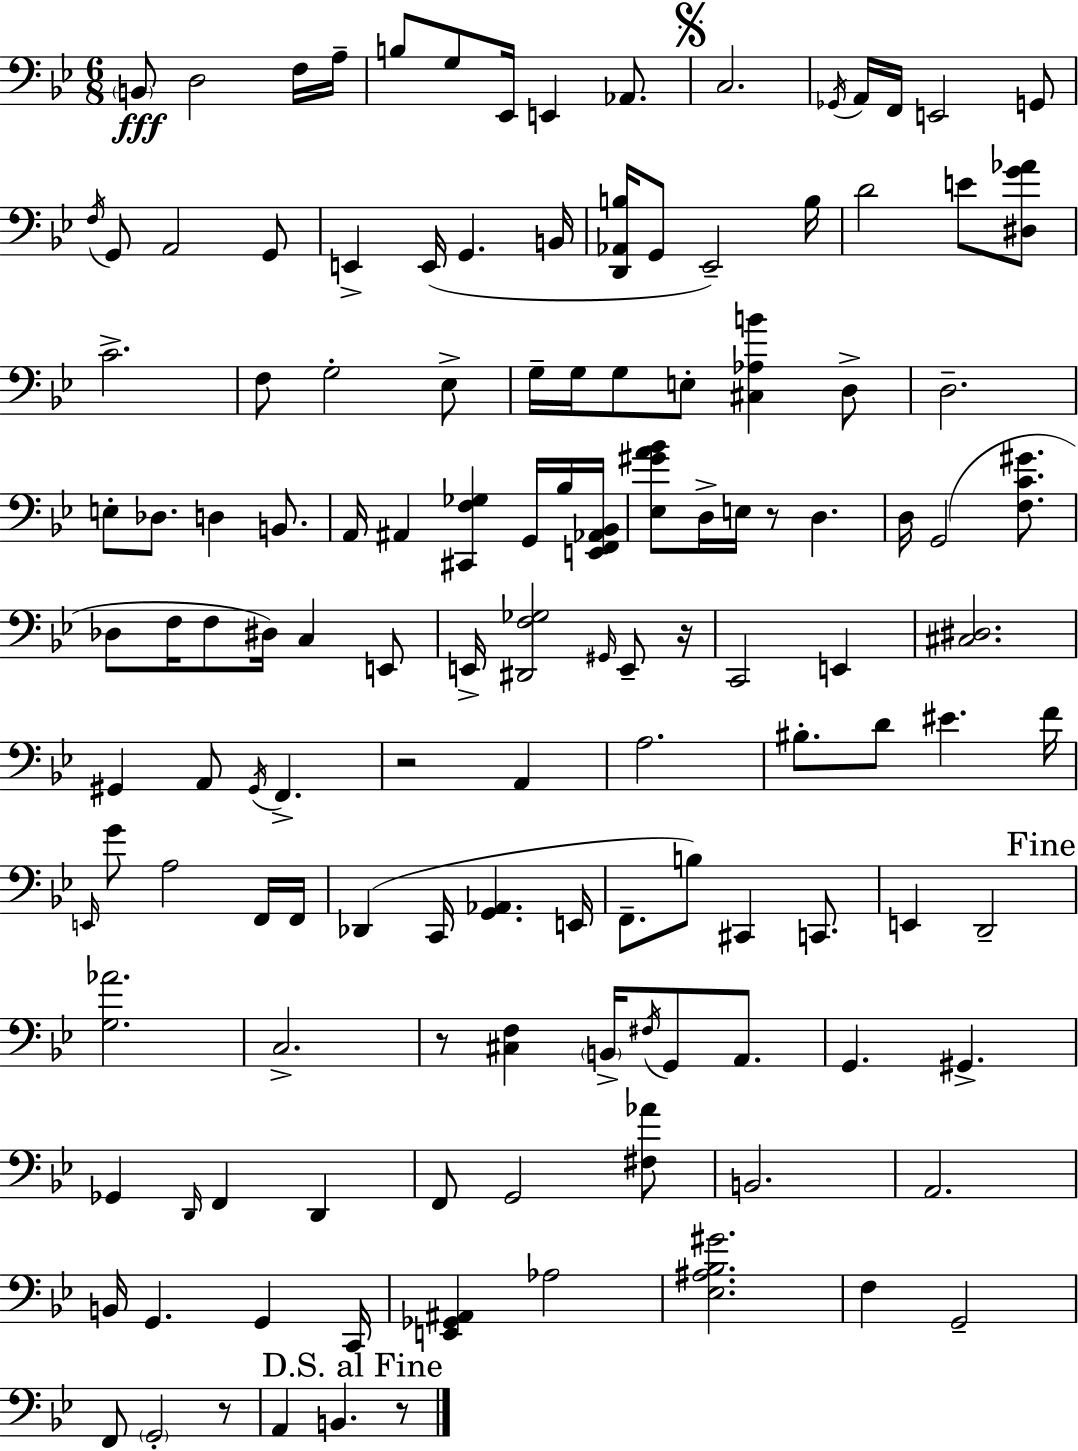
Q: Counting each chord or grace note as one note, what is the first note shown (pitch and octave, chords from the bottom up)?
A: B2